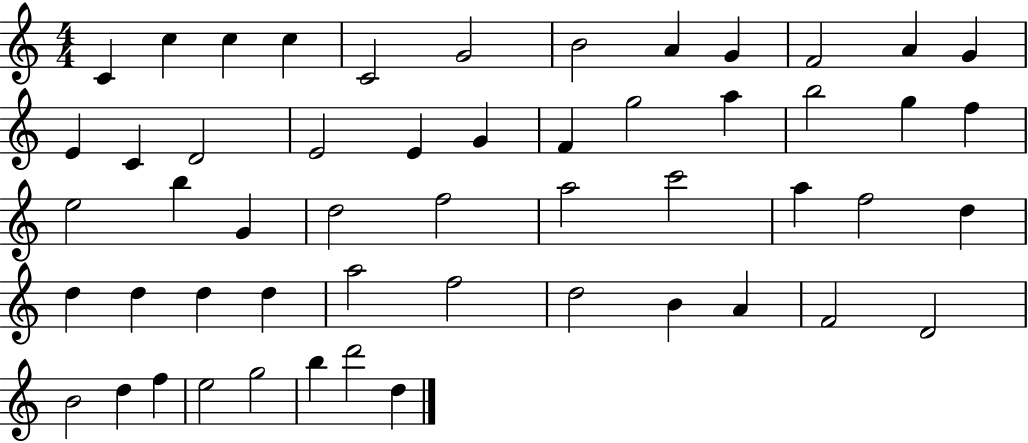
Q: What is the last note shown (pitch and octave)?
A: D5